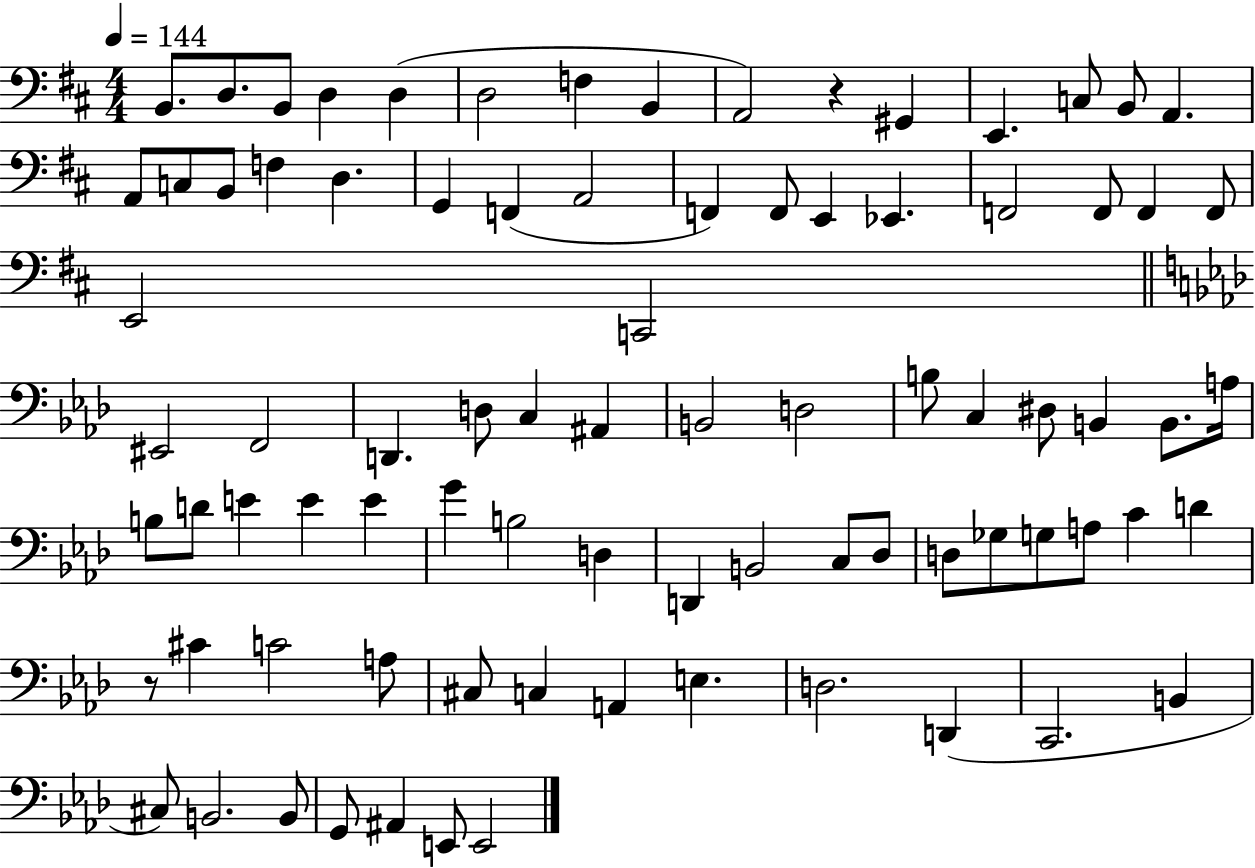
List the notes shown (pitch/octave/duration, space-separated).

B2/e. D3/e. B2/e D3/q D3/q D3/h F3/q B2/q A2/h R/q G#2/q E2/q. C3/e B2/e A2/q. A2/e C3/e B2/e F3/q D3/q. G2/q F2/q A2/h F2/q F2/e E2/q Eb2/q. F2/h F2/e F2/q F2/e E2/h C2/h E#2/h F2/h D2/q. D3/e C3/q A#2/q B2/h D3/h B3/e C3/q D#3/e B2/q B2/e. A3/s B3/e D4/e E4/q E4/q E4/q G4/q B3/h D3/q D2/q B2/h C3/e Db3/e D3/e Gb3/e G3/e A3/e C4/q D4/q R/e C#4/q C4/h A3/e C#3/e C3/q A2/q E3/q. D3/h. D2/q C2/h. B2/q C#3/e B2/h. B2/e G2/e A#2/q E2/e E2/h